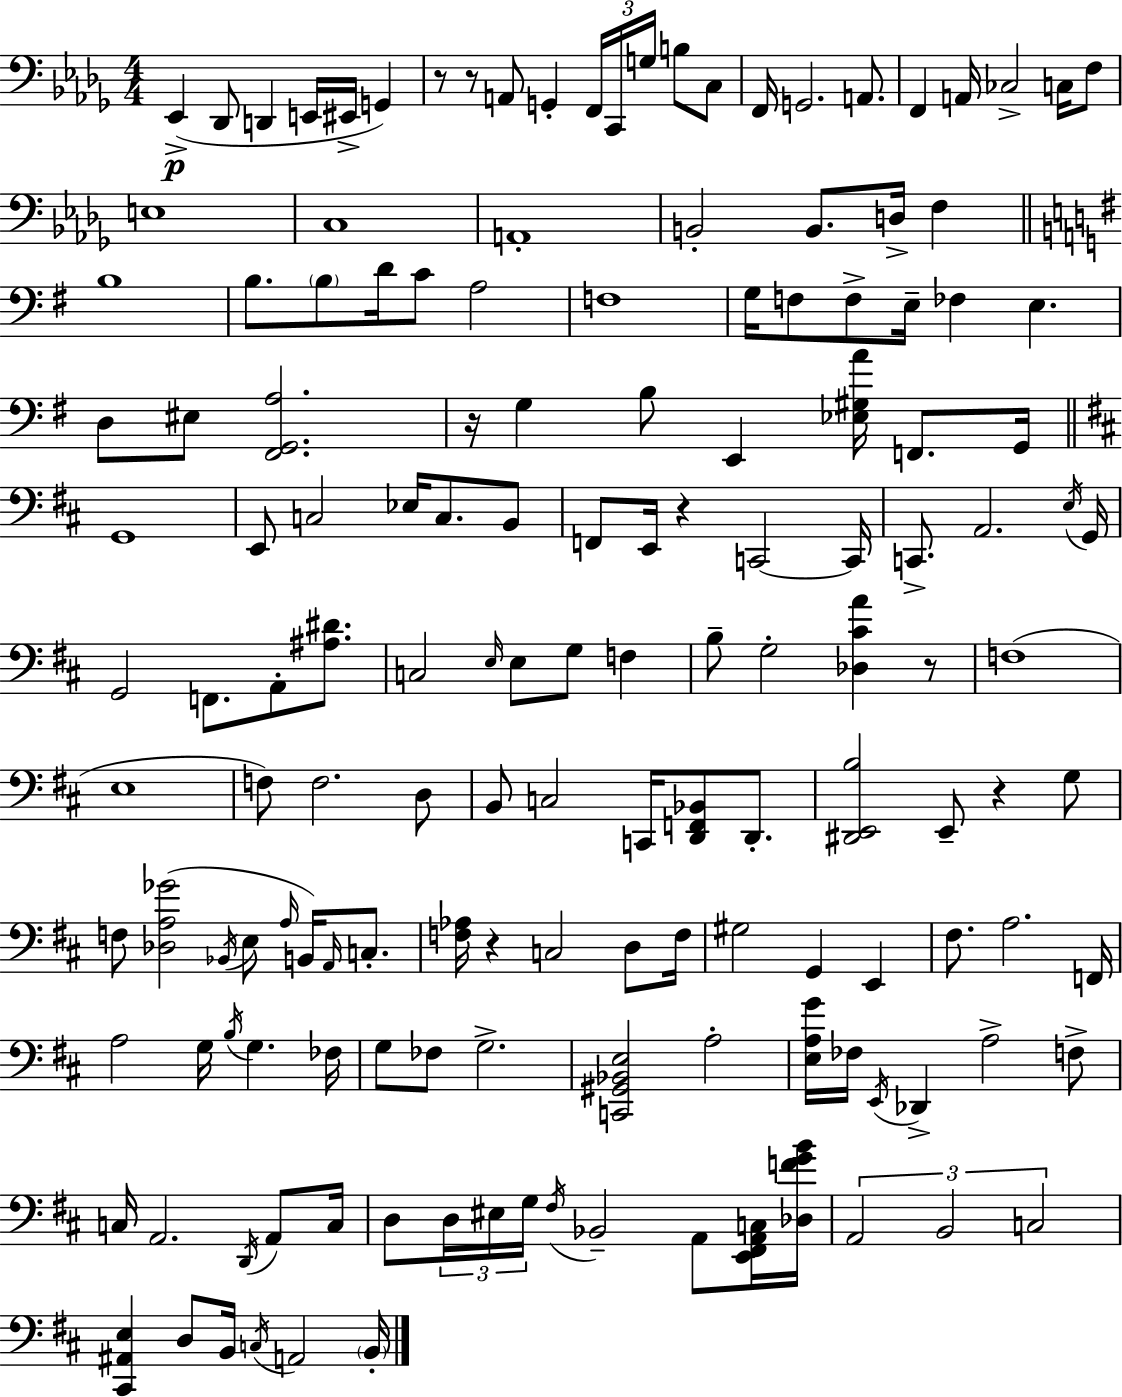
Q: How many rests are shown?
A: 7